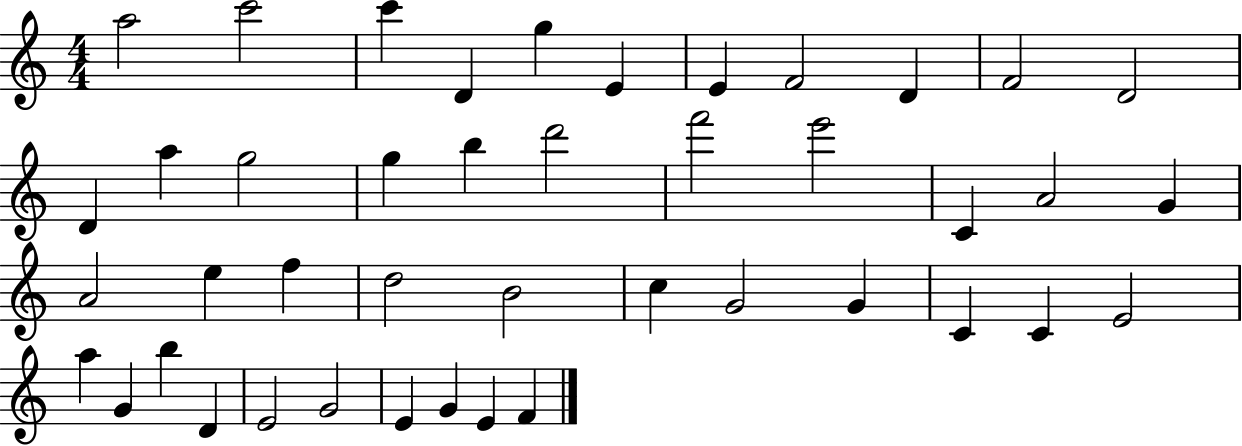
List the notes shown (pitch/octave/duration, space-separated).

A5/h C6/h C6/q D4/q G5/q E4/q E4/q F4/h D4/q F4/h D4/h D4/q A5/q G5/h G5/q B5/q D6/h F6/h E6/h C4/q A4/h G4/q A4/h E5/q F5/q D5/h B4/h C5/q G4/h G4/q C4/q C4/q E4/h A5/q G4/q B5/q D4/q E4/h G4/h E4/q G4/q E4/q F4/q